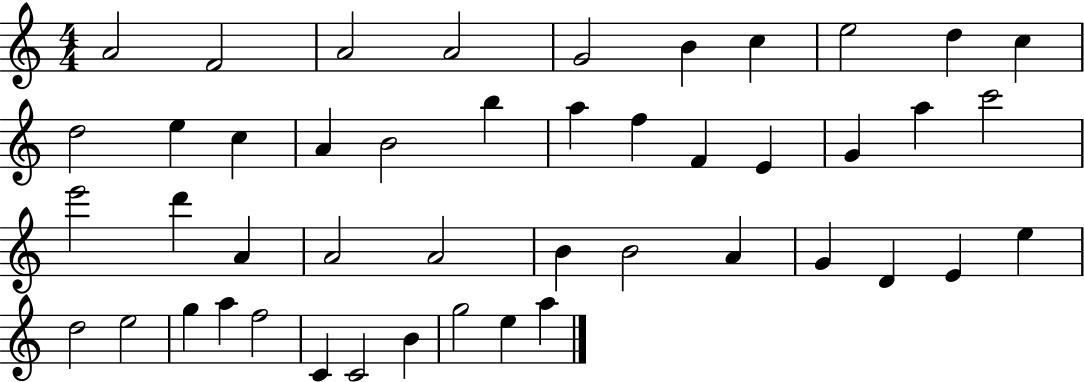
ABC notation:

X:1
T:
M:4/4
L:1/8
K:C
A4 F4 | A4 A4 | G4 B2 c2 | e4 d2 c2 |
d4 e2 c2 | A2 B4 b2 | a2 f2 F2 E2 | G2 a2 c'4 |
e'4 d'2 A2 | A4 A4 | B2 B4 A2 | G2 D2 E2 e2 |
d4 e4 | g2 a2 f4 | C2 C4 B2 | g4 e2 a2 |]